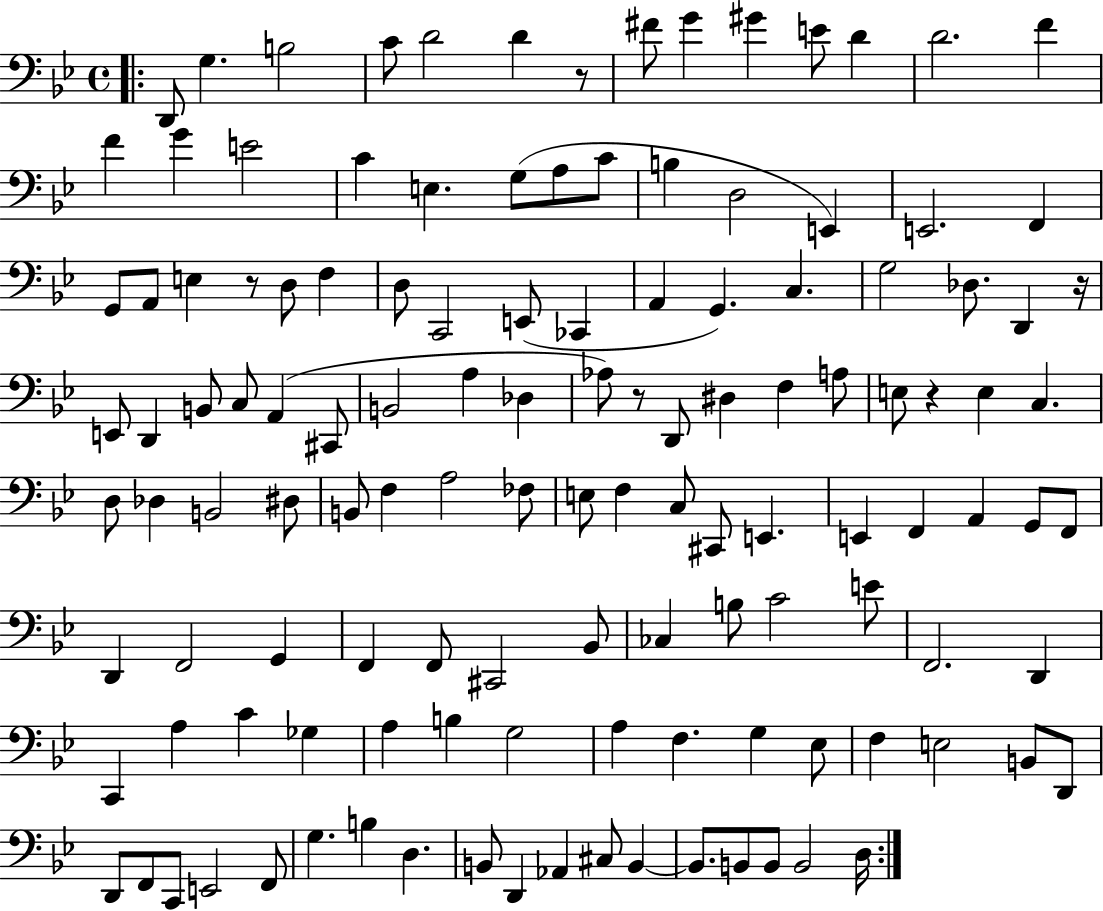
{
  \clef bass
  \time 4/4
  \defaultTimeSignature
  \key bes \major
  \repeat volta 2 { \bar ".|:" d,8 g4. b2 | c'8 d'2 d'4 r8 | fis'8 g'4 gis'4 e'8 d'4 | d'2. f'4 | \break f'4 g'4 e'2 | c'4 e4. g8( a8 c'8 | b4 d2 e,4) | e,2. f,4 | \break g,8 a,8 e4 r8 d8 f4 | d8 c,2 e,8( ces,4 | a,4 g,4.) c4. | g2 des8. d,4 r16 | \break e,8 d,4 b,8 c8 a,4( cis,8 | b,2 a4 des4 | aes8) r8 d,8 dis4 f4 a8 | e8 r4 e4 c4. | \break d8 des4 b,2 dis8 | b,8 f4 a2 fes8 | e8 f4 c8 cis,8 e,4. | e,4 f,4 a,4 g,8 f,8 | \break d,4 f,2 g,4 | f,4 f,8 cis,2 bes,8 | ces4 b8 c'2 e'8 | f,2. d,4 | \break c,4 a4 c'4 ges4 | a4 b4 g2 | a4 f4. g4 ees8 | f4 e2 b,8 d,8 | \break d,8 f,8 c,8 e,2 f,8 | g4. b4 d4. | b,8 d,4 aes,4 cis8 b,4~ | b,8. b,8 b,8 b,2 d16 | \break }
}